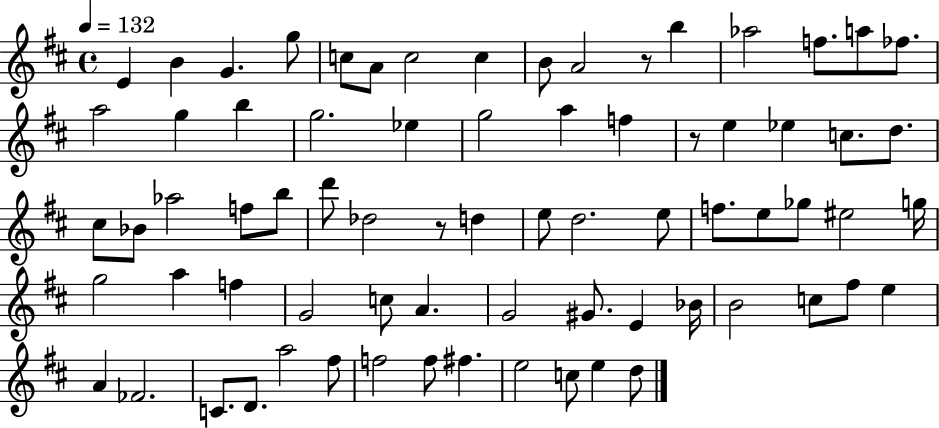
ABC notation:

X:1
T:
M:C
L:1/8
Q:1/4=132
K:D
E2 B2 G3 g | =c A =c4 =c2 | B A4 z b2 | _a4 =f3/2 =a _f3/2 |
a4 g2 b2 | g6 _e2 | g4 a2 =f2 | z e2 _e2 =c3/2 d3/2 |
c _B _a4 =f =b | d' _d4 z =d2 | e d6 e | =f3/2 e _g ^e4 =g/2 |
g4 a2 =f2 | G4 =c A3 | G4 ^G3/2 E2 _B/2 | B4 =c f e2 |
A2 _F6 | =C3/2 D3/2 a4 f | =f4 =f ^f3 | e4 =c e2 d |]